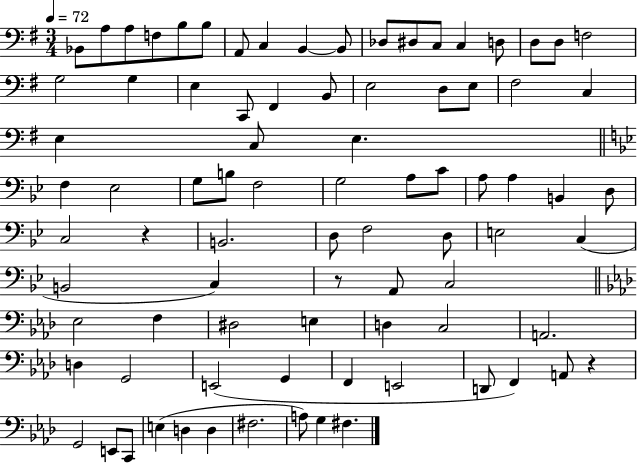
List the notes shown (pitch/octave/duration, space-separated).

Bb2/e A3/e A3/e F3/e B3/e B3/e A2/e C3/q B2/q B2/e Db3/e D#3/e C3/e C3/q D3/e D3/e D3/e F3/h G3/h G3/q E3/q C2/e F#2/q B2/e E3/h D3/e E3/e F#3/h C3/q E3/q C3/e E3/q. F3/q Eb3/h G3/e B3/e F3/h G3/h A3/e C4/e A3/e A3/q B2/q D3/e C3/h R/q B2/h. D3/e F3/h D3/e E3/h C3/q B2/h C3/q R/e A2/e C3/h Eb3/h F3/q D#3/h E3/q D3/q C3/h A2/h. D3/q G2/h E2/h G2/q F2/q E2/h D2/e F2/q A2/e R/q G2/h E2/e C2/e E3/q D3/q D3/q F#3/h. A3/e G3/q F#3/q.